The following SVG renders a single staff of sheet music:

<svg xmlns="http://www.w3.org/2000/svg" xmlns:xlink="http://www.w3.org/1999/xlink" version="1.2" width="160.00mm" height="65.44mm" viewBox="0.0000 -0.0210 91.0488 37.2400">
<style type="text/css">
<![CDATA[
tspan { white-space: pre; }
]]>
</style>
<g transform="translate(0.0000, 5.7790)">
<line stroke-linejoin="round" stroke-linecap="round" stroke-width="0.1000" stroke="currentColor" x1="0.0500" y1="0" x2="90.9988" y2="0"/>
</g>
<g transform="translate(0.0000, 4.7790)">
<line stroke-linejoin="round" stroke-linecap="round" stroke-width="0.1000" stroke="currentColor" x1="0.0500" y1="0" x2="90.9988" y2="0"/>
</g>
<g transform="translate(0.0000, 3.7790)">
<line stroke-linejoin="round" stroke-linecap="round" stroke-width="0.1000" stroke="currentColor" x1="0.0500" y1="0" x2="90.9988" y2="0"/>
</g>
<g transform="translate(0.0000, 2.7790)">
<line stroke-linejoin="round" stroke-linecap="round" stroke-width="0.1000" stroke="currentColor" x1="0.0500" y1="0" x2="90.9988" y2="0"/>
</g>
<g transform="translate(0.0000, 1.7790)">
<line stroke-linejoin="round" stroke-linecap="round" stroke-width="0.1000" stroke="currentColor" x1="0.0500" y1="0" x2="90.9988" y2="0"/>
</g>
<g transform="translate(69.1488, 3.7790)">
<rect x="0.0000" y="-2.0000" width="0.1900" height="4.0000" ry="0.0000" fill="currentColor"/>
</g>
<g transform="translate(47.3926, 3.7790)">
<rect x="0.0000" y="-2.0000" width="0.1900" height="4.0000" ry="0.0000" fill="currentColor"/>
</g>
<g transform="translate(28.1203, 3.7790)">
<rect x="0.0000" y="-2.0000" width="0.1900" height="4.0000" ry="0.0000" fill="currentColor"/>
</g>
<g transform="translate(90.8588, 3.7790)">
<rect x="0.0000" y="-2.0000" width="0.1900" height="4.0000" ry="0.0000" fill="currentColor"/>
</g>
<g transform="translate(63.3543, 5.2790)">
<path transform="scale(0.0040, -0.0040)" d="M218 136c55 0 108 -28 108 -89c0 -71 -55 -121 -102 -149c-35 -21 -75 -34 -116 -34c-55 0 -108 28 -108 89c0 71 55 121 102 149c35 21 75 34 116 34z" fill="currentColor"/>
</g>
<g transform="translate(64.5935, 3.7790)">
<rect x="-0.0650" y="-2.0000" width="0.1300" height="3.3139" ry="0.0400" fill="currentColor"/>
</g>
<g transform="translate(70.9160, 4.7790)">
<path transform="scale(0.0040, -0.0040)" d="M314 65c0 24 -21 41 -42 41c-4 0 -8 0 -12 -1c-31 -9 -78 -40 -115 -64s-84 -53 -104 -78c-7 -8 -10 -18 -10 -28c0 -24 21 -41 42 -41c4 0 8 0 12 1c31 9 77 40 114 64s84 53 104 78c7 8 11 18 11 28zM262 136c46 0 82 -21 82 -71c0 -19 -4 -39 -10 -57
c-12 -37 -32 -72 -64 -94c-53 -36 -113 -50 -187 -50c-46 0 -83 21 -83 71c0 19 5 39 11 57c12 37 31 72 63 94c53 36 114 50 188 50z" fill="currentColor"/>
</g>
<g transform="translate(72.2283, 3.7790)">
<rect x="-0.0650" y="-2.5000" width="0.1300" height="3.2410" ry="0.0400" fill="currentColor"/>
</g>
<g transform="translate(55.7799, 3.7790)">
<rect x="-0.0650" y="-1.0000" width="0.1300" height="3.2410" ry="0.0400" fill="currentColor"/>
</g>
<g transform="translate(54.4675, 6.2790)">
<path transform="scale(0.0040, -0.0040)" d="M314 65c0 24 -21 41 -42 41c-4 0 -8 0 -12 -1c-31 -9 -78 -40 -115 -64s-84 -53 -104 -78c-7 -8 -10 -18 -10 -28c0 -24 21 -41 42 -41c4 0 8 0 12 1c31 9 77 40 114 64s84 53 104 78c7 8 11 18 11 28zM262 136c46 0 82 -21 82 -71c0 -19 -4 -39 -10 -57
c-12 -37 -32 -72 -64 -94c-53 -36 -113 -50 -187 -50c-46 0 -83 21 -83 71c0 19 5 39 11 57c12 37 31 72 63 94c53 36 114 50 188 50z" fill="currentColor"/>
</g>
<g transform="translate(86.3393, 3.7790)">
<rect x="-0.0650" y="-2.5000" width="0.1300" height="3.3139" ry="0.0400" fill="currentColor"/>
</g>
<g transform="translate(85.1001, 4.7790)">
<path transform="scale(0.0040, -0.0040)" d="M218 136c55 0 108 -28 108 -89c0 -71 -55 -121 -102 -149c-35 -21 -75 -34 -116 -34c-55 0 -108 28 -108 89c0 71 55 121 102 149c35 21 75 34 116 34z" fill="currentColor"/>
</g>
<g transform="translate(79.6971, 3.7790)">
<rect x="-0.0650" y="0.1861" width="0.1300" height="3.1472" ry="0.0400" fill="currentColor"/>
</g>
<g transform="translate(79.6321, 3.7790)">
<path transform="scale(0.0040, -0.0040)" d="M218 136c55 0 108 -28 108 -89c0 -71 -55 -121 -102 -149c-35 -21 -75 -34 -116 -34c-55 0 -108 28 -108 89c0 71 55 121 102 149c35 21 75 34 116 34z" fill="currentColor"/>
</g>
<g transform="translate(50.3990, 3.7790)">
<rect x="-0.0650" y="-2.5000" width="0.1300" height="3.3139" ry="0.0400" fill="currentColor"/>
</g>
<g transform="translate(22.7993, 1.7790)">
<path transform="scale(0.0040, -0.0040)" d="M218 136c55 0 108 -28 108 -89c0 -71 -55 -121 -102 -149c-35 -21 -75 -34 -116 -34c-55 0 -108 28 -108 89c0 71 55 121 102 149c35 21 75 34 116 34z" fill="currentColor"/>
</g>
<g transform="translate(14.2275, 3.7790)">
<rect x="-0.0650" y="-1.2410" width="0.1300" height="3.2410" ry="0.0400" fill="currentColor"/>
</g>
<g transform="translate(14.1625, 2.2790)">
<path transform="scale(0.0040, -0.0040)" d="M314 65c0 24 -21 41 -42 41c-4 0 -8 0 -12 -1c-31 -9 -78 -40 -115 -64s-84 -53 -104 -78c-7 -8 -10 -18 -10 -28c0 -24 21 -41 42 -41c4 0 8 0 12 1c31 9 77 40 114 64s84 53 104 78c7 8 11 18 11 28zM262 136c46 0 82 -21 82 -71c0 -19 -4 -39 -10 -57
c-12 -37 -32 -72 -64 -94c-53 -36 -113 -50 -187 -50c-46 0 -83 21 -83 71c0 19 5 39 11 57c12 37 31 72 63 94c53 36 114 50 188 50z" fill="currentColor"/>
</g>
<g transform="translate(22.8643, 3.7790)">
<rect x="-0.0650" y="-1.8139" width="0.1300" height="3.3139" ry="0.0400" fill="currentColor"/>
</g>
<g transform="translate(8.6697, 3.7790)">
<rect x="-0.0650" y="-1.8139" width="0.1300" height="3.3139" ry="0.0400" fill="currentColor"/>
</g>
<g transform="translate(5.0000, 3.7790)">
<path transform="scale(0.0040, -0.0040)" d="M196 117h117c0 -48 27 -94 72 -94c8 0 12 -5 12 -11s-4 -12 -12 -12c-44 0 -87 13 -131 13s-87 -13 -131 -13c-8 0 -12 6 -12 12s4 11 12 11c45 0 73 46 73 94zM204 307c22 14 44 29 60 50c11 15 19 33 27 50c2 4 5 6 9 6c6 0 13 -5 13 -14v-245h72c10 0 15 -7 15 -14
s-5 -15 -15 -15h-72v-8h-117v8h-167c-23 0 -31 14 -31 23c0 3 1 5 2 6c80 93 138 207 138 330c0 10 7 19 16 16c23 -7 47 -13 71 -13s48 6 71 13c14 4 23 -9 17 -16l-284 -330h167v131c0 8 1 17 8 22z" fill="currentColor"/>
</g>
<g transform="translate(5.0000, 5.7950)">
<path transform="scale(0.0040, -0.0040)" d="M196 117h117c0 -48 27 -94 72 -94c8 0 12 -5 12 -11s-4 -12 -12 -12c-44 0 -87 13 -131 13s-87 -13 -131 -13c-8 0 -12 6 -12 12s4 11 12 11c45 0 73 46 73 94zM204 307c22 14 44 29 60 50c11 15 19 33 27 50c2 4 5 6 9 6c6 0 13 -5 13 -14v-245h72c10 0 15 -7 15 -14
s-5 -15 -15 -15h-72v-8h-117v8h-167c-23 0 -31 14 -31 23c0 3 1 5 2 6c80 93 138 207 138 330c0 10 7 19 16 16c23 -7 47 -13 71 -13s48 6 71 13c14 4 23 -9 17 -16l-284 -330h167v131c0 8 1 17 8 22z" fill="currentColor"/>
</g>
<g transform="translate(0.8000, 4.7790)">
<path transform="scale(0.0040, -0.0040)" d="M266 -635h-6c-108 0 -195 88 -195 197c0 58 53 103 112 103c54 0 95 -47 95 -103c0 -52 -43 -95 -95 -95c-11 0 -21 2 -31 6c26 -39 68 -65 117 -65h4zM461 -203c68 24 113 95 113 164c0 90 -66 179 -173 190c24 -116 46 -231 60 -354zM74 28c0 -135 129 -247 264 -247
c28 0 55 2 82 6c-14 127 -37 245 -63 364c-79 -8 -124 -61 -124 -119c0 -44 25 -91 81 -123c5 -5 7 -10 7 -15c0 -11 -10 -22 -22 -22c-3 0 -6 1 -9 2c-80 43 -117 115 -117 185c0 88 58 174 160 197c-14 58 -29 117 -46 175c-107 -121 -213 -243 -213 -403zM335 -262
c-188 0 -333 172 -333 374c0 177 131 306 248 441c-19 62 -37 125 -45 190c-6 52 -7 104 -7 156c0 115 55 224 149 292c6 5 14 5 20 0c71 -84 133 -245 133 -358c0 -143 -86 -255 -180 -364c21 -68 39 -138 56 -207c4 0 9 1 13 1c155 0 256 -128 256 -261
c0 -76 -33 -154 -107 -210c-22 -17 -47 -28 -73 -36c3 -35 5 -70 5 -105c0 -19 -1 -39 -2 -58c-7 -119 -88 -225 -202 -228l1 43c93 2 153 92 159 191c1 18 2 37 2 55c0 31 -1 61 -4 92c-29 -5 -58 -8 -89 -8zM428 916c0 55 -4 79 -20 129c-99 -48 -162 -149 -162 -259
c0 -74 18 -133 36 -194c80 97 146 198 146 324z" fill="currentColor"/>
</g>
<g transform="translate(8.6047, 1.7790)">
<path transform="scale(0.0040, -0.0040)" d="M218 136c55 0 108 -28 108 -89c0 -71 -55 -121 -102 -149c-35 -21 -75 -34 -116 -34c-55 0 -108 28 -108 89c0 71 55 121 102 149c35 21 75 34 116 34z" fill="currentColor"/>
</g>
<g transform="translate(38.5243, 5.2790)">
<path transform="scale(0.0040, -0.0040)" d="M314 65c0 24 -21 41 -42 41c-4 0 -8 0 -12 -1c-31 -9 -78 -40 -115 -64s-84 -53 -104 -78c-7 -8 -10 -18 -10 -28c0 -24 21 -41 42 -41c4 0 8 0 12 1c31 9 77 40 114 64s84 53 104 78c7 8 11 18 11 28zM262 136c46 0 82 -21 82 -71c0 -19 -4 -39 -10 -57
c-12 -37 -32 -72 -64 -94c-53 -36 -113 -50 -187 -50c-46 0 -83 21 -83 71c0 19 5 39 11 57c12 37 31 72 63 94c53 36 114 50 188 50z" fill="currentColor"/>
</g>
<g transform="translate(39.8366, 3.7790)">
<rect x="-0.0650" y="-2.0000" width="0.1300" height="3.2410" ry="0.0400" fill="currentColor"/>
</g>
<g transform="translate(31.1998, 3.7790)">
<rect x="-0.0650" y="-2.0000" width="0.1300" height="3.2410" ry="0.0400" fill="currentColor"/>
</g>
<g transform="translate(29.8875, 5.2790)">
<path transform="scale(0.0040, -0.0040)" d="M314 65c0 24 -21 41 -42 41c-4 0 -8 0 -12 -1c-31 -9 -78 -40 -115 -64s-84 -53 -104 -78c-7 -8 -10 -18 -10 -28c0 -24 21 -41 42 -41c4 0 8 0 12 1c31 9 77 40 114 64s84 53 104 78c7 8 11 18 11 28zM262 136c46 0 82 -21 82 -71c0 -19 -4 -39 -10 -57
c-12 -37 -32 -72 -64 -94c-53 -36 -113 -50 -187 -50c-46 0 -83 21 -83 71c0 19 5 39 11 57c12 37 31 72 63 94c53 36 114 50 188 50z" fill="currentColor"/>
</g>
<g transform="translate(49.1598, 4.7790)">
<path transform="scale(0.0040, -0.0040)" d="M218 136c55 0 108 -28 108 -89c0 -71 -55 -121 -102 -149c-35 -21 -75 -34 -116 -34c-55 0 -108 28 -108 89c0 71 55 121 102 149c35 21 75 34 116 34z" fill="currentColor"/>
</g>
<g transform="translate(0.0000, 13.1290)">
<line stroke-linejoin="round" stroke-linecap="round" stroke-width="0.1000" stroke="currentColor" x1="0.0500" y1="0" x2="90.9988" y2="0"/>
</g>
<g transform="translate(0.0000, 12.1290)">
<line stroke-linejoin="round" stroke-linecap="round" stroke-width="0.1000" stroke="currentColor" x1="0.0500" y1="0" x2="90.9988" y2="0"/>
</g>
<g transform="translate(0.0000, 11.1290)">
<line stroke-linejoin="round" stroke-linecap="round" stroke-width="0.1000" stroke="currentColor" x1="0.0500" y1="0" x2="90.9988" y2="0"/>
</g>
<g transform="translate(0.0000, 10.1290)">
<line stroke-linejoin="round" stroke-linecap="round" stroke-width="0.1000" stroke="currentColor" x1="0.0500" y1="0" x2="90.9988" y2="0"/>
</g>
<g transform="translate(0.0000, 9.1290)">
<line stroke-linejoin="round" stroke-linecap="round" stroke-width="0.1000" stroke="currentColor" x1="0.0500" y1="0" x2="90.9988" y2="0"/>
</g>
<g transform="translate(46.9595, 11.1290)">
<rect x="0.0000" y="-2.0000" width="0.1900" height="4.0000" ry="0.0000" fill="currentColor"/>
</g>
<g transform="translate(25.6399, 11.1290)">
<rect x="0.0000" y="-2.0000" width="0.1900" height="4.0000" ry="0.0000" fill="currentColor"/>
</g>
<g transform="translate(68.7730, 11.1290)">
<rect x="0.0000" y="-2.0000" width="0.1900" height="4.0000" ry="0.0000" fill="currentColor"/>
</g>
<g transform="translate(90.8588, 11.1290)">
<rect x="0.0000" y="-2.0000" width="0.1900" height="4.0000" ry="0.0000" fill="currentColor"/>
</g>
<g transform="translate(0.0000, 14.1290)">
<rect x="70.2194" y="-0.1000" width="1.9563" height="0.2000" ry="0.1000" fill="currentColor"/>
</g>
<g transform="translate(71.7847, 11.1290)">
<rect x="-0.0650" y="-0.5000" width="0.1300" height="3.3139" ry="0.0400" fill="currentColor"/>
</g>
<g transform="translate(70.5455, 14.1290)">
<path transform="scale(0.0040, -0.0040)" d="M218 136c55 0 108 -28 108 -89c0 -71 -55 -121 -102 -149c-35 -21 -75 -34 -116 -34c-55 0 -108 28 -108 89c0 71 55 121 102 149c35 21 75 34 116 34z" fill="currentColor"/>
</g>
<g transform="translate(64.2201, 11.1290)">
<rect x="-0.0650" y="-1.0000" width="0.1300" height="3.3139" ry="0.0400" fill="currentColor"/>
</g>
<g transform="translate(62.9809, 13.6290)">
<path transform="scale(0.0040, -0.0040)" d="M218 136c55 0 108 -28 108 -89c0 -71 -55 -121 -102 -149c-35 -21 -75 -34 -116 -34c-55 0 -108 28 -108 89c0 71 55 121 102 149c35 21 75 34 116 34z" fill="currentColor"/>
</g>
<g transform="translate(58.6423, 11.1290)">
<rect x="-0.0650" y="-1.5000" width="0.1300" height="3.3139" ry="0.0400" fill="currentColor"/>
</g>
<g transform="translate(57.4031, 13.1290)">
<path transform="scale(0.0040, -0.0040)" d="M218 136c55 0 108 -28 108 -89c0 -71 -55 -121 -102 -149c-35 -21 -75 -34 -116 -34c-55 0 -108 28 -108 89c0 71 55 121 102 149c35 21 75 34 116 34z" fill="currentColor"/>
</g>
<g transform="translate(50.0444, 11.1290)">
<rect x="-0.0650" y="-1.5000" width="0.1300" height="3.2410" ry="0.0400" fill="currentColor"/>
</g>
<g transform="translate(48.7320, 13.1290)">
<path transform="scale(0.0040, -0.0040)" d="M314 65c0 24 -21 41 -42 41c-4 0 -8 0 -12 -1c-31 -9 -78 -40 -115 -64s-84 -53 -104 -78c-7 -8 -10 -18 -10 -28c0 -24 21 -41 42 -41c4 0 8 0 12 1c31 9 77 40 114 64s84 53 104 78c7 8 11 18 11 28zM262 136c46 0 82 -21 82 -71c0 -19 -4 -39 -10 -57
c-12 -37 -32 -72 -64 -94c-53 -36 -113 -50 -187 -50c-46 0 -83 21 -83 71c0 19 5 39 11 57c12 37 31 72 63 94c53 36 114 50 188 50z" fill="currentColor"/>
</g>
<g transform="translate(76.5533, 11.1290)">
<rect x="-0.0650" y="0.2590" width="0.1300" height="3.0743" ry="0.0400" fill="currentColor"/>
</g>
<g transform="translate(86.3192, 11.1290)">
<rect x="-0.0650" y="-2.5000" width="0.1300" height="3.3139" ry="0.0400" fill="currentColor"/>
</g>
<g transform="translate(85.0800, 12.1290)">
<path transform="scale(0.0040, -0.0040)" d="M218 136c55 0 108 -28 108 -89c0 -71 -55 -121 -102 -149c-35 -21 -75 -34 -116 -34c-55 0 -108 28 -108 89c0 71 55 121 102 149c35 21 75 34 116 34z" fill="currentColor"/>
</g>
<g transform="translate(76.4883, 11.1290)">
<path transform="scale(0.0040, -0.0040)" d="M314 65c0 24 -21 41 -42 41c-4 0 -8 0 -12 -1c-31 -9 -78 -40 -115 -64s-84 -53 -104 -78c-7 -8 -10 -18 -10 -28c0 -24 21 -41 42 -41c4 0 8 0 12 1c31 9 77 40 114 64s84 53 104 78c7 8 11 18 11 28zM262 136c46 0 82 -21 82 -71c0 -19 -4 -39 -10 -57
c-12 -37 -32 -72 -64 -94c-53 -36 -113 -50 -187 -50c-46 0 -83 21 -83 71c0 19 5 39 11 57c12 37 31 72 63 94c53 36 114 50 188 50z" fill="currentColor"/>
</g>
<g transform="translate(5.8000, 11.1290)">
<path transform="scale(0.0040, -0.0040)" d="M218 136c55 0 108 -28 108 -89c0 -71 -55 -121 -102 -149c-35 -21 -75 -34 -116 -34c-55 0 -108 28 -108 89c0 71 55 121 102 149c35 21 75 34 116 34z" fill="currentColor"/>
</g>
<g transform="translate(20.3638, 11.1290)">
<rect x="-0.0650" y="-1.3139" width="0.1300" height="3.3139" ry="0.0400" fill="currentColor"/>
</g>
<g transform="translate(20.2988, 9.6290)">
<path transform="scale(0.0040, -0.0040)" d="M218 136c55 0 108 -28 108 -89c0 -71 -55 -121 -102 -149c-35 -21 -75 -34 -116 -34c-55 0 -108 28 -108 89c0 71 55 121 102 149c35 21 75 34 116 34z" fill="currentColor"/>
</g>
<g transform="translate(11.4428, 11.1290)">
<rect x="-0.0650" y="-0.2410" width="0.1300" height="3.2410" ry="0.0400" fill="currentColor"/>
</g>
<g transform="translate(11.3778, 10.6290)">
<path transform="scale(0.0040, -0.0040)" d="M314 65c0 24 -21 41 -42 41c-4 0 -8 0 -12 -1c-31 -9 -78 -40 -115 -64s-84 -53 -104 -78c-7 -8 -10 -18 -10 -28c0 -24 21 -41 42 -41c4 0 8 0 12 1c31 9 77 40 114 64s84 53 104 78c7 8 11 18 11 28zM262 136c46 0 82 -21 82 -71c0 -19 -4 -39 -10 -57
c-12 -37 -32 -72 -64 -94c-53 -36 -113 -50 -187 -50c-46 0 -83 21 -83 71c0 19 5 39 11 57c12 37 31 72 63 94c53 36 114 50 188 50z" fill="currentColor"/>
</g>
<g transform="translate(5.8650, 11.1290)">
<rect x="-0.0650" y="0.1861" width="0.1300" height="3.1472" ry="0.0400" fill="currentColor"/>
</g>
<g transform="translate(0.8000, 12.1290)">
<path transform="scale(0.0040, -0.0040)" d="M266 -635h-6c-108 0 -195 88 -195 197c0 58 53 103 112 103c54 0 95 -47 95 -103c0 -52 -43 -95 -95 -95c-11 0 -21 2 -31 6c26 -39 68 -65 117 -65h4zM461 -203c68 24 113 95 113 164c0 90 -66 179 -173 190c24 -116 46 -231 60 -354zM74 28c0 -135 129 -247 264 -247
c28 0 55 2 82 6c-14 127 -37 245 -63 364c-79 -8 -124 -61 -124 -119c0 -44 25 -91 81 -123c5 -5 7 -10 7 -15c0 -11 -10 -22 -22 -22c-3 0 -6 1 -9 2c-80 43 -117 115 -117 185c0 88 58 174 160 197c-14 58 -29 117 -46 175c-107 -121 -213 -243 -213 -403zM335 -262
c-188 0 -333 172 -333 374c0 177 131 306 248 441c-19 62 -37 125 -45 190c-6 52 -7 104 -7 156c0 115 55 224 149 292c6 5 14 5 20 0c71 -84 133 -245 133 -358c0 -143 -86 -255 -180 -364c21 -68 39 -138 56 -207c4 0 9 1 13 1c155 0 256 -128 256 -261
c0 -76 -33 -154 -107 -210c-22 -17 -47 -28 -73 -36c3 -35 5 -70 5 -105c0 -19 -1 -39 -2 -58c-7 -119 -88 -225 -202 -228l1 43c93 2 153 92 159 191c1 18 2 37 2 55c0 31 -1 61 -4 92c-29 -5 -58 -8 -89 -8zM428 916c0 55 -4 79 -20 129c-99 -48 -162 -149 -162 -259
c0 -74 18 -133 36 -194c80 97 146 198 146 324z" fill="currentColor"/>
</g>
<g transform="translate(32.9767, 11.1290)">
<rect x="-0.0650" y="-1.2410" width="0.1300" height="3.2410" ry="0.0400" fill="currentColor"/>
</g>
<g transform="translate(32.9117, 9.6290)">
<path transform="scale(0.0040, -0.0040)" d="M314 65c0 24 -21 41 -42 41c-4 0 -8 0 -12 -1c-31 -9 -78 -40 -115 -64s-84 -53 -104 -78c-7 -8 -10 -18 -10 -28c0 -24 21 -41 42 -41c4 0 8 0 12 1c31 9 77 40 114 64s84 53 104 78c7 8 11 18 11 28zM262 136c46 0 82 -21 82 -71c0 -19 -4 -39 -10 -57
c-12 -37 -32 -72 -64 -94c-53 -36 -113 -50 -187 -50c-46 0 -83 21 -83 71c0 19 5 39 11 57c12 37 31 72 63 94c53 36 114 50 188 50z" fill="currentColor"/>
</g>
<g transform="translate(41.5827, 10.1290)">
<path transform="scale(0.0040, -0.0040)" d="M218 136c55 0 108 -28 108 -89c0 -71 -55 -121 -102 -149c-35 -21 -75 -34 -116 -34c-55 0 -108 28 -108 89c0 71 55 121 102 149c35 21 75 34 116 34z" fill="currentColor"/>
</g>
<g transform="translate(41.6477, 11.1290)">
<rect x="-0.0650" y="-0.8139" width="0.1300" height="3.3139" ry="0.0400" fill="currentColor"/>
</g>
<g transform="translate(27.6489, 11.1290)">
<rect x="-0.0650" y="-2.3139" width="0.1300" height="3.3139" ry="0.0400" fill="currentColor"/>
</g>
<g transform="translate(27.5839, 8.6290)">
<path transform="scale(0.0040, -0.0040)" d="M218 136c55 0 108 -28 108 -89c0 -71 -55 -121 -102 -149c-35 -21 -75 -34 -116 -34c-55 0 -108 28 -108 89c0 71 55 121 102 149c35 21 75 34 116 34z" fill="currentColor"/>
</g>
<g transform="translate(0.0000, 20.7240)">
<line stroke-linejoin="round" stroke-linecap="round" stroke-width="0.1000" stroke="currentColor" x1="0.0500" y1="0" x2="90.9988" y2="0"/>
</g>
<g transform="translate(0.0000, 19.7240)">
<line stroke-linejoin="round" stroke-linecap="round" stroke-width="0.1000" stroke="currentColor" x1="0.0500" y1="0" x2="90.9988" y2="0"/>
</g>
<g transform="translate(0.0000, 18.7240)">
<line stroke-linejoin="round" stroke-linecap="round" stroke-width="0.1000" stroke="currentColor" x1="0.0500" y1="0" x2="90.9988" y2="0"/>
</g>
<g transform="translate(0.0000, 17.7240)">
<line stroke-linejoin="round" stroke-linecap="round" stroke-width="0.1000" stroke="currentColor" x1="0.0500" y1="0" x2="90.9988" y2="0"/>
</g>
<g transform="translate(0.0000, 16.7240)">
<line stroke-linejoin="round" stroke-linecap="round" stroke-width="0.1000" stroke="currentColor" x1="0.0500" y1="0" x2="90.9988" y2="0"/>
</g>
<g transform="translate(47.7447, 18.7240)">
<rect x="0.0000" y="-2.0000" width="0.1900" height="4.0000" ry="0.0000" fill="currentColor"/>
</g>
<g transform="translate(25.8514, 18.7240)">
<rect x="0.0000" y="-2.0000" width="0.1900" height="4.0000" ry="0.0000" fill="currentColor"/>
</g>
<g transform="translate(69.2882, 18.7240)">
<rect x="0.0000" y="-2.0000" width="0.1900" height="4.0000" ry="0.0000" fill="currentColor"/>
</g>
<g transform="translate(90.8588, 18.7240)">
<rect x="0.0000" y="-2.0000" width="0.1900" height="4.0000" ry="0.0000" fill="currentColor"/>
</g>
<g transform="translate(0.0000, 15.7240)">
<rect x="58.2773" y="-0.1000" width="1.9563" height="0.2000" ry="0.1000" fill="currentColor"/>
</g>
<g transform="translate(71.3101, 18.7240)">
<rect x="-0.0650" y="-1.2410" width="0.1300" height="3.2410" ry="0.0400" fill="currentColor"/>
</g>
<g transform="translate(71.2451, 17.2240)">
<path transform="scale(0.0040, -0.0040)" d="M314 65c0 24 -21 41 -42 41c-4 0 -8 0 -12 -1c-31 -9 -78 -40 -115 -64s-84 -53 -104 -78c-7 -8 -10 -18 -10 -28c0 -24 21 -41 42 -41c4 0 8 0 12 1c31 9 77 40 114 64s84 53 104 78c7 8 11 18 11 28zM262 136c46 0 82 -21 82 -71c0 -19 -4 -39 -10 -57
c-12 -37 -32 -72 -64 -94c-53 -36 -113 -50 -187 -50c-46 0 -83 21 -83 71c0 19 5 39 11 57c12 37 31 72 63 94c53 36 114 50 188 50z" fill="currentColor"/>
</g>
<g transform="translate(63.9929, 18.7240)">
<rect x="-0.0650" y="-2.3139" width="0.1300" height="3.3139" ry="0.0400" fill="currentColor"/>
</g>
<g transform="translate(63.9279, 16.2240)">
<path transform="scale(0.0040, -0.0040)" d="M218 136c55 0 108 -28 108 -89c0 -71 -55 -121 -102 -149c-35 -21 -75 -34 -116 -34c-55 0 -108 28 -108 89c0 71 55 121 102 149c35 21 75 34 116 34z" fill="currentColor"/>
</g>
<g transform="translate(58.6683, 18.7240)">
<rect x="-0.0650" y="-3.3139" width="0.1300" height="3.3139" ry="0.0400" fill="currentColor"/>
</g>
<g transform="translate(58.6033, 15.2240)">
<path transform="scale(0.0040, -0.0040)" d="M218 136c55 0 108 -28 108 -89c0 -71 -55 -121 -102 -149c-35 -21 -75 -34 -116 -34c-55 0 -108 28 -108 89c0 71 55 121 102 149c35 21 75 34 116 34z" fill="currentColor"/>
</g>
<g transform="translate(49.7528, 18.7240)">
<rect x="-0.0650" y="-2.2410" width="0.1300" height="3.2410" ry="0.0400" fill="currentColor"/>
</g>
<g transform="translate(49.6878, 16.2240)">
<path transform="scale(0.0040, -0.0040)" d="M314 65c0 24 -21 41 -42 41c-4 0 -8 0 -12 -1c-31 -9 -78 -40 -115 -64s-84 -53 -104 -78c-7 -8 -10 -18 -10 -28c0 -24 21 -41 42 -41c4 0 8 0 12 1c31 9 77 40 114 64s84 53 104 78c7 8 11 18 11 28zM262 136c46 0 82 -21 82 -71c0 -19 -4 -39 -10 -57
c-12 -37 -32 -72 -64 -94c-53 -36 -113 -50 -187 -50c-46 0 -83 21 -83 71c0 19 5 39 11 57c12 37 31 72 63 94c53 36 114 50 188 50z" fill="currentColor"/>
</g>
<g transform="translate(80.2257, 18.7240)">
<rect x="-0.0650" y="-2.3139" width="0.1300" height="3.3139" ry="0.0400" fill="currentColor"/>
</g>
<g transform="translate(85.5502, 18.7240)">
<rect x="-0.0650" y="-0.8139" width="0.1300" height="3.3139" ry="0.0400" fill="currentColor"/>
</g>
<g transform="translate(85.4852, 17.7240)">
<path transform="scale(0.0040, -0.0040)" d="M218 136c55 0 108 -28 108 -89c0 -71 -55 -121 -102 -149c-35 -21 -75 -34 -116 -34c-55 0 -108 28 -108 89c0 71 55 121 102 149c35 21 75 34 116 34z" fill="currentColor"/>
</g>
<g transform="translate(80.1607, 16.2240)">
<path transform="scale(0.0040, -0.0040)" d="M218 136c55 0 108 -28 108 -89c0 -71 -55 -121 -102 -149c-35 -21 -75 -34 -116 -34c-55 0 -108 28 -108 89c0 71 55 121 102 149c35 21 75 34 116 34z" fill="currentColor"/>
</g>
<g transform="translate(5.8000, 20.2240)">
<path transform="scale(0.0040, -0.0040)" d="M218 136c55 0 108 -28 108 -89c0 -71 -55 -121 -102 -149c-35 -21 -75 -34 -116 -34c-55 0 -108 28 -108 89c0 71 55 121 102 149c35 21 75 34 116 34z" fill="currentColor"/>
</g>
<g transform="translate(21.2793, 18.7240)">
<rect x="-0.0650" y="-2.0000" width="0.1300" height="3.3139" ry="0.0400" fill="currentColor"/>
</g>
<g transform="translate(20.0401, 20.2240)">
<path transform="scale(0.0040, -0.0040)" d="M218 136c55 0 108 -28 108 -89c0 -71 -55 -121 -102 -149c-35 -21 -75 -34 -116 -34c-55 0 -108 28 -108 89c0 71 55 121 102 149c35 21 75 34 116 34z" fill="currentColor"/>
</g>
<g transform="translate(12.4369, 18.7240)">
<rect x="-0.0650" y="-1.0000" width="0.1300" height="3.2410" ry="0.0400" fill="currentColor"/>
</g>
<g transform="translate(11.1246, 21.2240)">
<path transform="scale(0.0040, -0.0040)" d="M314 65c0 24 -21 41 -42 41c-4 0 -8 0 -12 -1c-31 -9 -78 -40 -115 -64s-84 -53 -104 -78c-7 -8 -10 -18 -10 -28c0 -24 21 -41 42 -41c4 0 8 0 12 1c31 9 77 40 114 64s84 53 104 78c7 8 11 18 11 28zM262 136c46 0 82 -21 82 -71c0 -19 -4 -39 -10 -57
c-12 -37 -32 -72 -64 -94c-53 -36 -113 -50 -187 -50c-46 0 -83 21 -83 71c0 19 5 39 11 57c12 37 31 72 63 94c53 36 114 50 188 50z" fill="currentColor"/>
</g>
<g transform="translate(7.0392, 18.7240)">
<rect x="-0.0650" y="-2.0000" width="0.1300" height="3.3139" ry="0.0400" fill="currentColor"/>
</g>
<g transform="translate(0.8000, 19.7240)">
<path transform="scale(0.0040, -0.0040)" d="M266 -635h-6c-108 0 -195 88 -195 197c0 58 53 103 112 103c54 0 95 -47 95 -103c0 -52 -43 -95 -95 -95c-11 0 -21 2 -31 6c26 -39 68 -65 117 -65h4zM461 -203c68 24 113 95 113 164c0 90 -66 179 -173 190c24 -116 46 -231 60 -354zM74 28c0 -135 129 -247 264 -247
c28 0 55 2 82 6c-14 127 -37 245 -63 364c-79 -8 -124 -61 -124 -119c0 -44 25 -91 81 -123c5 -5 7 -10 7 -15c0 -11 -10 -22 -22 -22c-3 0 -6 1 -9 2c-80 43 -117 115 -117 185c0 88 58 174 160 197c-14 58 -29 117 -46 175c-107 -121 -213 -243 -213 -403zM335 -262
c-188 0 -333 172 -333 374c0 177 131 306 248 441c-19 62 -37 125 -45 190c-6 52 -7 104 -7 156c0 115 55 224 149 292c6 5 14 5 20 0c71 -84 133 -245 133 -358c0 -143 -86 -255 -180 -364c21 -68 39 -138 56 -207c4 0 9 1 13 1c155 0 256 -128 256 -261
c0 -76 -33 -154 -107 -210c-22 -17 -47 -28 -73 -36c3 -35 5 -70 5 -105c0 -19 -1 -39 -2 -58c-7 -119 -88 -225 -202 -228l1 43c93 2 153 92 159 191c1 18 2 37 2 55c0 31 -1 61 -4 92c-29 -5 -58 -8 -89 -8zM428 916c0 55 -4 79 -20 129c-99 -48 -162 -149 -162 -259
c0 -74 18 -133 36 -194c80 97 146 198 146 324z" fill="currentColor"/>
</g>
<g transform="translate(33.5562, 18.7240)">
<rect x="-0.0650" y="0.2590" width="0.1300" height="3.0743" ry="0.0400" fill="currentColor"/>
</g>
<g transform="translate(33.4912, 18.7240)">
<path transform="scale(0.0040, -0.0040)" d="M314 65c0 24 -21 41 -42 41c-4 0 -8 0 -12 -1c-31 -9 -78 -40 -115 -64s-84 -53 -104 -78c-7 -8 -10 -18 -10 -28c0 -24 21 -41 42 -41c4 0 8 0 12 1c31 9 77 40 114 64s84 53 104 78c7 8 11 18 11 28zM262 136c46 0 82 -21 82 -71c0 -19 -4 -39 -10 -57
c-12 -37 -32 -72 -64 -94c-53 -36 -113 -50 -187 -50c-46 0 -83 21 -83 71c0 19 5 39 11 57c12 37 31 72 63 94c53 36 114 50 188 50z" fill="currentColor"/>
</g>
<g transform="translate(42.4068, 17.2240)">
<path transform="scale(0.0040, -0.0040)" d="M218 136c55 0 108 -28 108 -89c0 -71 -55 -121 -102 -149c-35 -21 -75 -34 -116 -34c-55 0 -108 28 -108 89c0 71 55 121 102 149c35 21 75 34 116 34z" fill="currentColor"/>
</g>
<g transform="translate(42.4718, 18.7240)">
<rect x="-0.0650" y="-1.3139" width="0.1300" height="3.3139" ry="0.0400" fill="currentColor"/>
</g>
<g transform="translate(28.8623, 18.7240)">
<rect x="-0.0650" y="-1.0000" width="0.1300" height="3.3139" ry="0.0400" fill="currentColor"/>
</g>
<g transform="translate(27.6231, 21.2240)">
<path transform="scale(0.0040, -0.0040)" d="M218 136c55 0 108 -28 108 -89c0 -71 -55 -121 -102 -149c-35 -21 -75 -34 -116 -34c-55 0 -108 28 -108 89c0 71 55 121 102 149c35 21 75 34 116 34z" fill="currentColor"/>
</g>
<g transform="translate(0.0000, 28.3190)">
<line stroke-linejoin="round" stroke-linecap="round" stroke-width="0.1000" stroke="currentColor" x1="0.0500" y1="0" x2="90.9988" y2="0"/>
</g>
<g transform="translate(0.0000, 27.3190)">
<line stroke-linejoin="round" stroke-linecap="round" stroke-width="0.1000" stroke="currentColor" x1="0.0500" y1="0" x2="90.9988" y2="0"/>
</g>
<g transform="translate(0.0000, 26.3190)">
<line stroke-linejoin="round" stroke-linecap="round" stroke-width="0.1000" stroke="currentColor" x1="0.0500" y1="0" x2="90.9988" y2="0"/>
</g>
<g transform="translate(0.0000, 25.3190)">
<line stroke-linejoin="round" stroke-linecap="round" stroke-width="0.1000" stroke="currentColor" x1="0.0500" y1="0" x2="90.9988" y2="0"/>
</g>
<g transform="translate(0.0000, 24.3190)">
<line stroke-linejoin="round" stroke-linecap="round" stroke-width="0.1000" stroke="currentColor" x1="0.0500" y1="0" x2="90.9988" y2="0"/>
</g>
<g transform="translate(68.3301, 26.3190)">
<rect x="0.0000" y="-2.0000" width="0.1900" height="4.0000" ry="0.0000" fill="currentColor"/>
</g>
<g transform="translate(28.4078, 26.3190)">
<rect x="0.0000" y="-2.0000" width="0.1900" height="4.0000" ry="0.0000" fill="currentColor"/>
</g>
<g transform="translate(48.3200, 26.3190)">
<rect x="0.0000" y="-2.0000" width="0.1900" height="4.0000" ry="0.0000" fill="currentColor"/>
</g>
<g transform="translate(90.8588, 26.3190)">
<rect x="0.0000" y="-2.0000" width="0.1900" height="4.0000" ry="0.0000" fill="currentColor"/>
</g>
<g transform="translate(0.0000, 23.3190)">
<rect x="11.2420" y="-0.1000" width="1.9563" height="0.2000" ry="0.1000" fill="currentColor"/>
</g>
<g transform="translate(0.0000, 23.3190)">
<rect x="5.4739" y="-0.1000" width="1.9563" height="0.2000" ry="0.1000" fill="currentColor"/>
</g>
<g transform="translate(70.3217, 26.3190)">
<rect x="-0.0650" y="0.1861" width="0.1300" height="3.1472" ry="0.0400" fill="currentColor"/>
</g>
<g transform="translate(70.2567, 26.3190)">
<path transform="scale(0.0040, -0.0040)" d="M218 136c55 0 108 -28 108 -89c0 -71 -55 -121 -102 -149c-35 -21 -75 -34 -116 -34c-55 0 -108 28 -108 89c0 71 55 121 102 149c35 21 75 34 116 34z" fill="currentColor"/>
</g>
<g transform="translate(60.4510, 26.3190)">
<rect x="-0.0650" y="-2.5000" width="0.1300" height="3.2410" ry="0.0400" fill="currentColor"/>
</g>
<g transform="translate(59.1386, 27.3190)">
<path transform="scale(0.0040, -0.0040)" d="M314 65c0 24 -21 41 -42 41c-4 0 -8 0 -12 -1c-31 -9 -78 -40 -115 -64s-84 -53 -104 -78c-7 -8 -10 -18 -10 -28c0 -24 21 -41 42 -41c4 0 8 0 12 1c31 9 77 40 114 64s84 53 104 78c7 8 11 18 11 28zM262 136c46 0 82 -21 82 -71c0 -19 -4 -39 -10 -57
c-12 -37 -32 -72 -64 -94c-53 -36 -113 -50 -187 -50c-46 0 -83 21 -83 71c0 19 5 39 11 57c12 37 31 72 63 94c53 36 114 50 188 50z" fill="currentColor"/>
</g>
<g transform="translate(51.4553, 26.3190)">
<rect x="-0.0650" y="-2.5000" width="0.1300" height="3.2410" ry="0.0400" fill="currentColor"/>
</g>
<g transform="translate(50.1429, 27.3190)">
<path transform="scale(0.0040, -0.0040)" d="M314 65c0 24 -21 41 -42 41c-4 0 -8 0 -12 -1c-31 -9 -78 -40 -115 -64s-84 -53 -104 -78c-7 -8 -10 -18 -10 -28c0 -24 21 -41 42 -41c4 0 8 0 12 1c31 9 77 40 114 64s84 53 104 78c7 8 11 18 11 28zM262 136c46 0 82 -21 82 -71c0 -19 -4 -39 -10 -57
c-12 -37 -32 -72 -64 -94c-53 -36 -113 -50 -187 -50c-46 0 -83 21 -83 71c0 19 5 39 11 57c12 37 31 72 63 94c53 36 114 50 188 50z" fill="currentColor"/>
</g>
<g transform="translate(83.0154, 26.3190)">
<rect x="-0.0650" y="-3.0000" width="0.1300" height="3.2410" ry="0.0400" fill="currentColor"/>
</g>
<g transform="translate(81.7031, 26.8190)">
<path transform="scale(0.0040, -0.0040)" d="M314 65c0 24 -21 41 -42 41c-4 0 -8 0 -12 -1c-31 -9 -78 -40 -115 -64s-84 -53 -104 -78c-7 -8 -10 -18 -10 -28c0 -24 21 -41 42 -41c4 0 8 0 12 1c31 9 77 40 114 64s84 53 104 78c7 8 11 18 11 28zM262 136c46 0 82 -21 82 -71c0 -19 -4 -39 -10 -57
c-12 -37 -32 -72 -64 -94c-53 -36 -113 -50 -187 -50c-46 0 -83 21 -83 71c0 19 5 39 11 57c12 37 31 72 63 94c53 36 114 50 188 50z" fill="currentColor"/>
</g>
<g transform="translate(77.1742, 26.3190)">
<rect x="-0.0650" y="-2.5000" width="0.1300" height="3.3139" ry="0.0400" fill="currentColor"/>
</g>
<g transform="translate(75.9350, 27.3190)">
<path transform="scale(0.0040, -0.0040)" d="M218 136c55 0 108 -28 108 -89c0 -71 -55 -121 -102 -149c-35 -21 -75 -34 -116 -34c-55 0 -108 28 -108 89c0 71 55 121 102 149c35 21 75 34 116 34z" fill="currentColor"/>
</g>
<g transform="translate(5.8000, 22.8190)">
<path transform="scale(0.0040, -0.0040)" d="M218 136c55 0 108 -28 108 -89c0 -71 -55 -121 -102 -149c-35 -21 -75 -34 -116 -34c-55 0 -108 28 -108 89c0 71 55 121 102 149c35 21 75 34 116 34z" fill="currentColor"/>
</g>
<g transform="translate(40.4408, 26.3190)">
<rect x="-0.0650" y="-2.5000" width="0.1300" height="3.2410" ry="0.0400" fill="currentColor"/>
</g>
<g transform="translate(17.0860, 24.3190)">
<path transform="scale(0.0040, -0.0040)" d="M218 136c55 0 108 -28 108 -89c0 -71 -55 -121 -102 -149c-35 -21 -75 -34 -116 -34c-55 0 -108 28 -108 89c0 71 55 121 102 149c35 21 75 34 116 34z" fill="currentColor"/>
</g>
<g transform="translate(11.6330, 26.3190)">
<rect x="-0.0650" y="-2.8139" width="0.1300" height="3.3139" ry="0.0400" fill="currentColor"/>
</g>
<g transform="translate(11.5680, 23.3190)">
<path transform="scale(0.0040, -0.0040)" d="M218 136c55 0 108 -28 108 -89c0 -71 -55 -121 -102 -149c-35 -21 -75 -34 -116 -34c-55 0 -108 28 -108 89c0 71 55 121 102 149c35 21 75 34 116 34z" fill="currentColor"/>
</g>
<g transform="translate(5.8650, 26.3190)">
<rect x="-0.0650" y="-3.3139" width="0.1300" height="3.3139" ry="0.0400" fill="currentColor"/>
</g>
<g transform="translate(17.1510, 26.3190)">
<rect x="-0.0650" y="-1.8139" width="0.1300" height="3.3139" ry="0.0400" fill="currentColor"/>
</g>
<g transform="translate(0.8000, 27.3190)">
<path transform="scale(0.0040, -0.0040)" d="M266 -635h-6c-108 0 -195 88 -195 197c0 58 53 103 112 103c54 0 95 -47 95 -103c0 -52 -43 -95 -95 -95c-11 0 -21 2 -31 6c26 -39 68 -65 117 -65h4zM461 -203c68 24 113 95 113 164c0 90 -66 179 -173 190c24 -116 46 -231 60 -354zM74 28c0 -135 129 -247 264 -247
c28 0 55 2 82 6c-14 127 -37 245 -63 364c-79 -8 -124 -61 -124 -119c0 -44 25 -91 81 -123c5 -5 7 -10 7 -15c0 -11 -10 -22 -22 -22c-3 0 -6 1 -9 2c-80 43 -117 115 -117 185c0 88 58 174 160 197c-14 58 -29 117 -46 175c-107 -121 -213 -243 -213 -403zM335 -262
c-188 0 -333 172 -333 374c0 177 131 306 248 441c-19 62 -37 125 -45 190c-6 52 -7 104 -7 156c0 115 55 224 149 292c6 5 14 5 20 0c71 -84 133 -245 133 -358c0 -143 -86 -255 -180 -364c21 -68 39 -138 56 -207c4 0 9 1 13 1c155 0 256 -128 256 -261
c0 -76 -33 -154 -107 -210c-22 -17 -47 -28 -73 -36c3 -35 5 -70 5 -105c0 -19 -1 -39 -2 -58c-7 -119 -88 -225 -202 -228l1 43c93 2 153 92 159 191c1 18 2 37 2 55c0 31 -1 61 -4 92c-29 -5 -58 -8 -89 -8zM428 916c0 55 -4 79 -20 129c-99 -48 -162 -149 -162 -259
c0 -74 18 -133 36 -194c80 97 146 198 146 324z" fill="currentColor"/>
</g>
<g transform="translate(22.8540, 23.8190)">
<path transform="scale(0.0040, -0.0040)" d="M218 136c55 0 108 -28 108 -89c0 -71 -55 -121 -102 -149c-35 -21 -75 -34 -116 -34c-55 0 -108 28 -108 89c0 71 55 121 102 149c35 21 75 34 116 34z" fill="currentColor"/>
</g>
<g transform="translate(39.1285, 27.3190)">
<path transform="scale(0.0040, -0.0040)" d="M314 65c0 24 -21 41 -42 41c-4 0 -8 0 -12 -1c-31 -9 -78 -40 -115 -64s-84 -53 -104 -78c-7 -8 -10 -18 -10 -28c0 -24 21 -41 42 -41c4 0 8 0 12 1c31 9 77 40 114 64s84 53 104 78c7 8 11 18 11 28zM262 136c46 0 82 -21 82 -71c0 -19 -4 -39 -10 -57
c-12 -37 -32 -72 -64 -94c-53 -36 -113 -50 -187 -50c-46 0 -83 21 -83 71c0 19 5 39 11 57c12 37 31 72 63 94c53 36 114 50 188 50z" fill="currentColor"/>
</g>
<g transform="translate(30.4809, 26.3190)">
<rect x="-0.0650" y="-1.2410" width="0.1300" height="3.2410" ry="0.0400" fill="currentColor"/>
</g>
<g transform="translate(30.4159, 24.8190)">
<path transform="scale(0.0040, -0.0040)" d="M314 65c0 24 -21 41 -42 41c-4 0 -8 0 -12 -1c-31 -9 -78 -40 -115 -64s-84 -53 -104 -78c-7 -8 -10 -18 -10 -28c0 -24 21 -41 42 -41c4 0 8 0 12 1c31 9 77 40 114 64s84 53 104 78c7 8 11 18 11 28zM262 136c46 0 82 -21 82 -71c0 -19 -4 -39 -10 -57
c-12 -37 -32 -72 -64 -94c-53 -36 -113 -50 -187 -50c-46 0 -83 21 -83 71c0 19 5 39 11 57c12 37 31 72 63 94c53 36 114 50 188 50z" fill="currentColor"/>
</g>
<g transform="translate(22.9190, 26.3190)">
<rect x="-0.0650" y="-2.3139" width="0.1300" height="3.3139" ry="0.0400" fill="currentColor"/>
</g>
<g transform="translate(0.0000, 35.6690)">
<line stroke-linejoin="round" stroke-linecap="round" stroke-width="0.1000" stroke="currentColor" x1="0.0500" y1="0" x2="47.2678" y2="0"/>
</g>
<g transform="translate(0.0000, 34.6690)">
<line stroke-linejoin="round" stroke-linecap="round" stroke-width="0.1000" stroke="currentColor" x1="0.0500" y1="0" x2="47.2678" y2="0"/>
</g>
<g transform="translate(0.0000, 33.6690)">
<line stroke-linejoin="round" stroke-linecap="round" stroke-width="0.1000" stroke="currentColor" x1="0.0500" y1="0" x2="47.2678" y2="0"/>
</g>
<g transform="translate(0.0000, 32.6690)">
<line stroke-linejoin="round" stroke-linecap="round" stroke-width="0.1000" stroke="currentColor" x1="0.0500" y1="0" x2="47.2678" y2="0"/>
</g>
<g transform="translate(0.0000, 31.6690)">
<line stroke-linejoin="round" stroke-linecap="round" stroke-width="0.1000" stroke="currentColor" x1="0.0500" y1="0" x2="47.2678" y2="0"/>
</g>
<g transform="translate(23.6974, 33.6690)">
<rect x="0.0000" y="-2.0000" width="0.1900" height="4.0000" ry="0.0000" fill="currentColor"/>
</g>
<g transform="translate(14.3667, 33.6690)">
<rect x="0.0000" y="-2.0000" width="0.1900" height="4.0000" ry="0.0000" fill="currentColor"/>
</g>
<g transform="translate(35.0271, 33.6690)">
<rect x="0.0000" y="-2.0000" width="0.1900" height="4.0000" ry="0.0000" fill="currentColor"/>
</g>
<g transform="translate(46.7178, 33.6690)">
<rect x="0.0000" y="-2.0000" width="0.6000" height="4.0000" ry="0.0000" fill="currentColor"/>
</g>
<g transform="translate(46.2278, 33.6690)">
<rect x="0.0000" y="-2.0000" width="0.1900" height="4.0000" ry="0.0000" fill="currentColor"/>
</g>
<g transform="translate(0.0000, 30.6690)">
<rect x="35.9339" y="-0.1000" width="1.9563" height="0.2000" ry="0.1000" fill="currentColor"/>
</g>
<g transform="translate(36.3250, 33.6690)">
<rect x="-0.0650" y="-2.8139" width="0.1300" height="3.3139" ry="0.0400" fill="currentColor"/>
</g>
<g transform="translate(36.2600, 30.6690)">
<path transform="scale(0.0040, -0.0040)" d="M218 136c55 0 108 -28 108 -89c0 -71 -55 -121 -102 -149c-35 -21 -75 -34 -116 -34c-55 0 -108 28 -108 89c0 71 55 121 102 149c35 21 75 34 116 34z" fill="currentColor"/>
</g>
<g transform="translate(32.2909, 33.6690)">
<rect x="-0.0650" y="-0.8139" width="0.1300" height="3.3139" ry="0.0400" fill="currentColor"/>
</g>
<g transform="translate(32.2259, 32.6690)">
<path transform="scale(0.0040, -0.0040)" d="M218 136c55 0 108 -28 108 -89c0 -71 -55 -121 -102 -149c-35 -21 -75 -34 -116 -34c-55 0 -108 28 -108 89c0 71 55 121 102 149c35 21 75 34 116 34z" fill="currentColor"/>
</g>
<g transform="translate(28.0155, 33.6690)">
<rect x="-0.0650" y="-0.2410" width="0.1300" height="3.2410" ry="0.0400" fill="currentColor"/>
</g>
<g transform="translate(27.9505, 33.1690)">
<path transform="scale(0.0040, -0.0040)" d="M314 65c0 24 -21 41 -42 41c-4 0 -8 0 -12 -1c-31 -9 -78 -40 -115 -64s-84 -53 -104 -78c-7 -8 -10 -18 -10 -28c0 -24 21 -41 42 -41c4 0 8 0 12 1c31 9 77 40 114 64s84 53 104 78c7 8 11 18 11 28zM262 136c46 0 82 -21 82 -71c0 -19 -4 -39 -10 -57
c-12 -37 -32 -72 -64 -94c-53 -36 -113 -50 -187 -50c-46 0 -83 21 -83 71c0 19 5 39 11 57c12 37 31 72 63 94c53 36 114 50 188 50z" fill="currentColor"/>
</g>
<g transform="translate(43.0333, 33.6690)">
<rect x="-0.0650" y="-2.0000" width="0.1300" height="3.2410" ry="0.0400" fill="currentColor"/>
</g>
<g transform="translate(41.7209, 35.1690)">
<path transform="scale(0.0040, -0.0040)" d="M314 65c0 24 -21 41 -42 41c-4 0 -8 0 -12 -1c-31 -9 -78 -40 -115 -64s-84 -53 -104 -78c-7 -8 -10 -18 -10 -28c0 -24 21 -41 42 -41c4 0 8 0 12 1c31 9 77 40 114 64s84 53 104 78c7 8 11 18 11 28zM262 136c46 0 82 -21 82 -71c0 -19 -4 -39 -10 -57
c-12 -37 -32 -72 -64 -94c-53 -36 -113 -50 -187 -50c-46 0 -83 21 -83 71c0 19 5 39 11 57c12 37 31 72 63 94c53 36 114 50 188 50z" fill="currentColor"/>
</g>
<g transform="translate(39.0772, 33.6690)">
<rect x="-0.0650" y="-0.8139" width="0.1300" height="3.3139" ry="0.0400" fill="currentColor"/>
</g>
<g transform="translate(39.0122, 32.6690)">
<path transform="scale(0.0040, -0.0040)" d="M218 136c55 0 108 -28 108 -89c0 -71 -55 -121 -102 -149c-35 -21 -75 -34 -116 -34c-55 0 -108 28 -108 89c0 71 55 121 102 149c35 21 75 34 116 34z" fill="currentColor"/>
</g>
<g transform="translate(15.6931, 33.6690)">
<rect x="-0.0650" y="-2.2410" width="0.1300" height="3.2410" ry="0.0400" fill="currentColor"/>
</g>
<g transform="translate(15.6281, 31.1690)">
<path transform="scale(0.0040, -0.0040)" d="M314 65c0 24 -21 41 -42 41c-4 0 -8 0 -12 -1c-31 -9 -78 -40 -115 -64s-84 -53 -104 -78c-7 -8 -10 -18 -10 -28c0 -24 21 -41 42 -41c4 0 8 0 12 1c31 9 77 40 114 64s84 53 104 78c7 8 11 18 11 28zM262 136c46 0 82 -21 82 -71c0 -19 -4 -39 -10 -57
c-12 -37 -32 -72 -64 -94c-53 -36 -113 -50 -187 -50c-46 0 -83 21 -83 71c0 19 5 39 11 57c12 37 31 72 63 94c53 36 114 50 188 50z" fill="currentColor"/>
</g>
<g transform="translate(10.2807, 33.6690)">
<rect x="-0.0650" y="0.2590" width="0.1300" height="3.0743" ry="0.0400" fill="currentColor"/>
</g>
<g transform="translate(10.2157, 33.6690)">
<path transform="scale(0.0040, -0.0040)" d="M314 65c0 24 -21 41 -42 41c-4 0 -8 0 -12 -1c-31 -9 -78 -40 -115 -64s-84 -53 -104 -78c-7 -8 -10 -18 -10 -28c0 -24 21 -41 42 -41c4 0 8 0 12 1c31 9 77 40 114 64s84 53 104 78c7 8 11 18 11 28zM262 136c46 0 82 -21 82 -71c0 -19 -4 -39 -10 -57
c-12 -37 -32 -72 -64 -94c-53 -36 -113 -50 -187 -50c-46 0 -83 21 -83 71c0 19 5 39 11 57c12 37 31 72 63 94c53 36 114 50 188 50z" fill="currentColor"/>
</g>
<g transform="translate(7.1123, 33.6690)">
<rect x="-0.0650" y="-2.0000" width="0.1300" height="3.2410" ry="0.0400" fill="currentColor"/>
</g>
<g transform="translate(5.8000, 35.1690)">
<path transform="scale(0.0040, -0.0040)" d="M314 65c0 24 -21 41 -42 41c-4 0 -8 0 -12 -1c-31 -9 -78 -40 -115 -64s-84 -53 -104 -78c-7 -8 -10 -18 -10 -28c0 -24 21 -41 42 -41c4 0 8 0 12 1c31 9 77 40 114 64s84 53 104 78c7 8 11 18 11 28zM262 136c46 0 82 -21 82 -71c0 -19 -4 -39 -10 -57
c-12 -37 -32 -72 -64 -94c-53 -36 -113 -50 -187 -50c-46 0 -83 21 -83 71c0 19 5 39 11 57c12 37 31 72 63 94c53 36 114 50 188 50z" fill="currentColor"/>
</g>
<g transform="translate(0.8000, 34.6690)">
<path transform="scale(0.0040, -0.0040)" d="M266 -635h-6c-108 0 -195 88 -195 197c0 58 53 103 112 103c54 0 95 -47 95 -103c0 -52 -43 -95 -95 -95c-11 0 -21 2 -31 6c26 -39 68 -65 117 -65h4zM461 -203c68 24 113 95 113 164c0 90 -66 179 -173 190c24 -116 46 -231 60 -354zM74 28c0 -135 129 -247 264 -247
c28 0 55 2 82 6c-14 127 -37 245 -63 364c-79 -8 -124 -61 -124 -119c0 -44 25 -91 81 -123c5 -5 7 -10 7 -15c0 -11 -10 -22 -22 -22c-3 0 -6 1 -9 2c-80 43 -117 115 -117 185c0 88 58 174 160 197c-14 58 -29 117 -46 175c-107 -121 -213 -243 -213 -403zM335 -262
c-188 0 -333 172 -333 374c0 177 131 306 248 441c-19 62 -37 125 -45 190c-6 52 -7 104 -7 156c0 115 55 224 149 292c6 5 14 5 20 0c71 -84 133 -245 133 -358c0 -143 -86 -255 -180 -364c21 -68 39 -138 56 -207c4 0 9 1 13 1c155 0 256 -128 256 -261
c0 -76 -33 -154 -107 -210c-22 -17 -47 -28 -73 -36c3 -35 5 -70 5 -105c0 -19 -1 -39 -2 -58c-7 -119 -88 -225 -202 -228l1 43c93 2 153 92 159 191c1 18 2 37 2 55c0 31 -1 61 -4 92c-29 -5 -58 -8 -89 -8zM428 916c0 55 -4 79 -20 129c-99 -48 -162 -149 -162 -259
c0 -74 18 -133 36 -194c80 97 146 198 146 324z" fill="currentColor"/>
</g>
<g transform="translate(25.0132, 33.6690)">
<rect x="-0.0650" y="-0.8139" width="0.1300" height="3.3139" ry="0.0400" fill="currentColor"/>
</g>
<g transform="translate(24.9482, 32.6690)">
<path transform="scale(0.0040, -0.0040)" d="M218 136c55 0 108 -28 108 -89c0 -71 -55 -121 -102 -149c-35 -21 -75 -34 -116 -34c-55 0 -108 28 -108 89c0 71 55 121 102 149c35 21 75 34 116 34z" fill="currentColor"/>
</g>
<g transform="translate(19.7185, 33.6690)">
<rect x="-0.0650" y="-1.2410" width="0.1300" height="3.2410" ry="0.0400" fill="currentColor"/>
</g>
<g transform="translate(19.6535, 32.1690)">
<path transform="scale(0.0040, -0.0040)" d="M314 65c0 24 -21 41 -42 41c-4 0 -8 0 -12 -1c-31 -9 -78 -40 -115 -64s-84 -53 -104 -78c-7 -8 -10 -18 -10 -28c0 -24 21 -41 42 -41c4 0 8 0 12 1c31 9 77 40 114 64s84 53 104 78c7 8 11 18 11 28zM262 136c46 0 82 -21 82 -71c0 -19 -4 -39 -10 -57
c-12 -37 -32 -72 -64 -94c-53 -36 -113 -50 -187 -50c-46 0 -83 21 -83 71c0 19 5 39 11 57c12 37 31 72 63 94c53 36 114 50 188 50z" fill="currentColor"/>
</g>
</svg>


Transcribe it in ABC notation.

X:1
T:
M:4/4
L:1/8
K:C
f2 e4 f2 | F4 F4 | G2 D4 F2 | G4 B2 G2 |
B2 c4 e2 | g2 e4 d2 | E4 E2 D2 | C2 B4 G2 |
F2 D4 F2 | D2 B4 e2 | g4 b2 g2 | e4 g2 d2 |
b2 a2 f2 g2 | e4 G4 | G4 G4 | B2 G2 A4 |
F4 B4 | g4 e4 | d2 c4 d2 | a2 d2 F4 |]